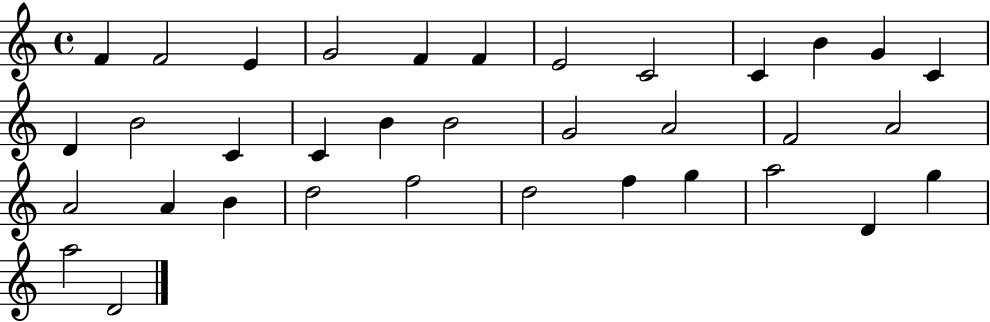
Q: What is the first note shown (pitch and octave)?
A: F4